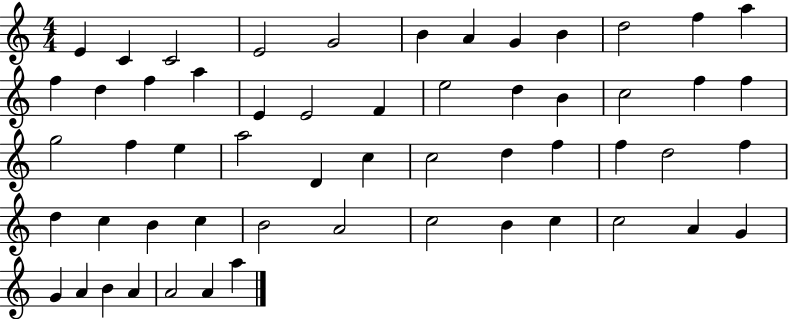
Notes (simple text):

E4/q C4/q C4/h E4/h G4/h B4/q A4/q G4/q B4/q D5/h F5/q A5/q F5/q D5/q F5/q A5/q E4/q E4/h F4/q E5/h D5/q B4/q C5/h F5/q F5/q G5/h F5/q E5/q A5/h D4/q C5/q C5/h D5/q F5/q F5/q D5/h F5/q D5/q C5/q B4/q C5/q B4/h A4/h C5/h B4/q C5/q C5/h A4/q G4/q G4/q A4/q B4/q A4/q A4/h A4/q A5/q